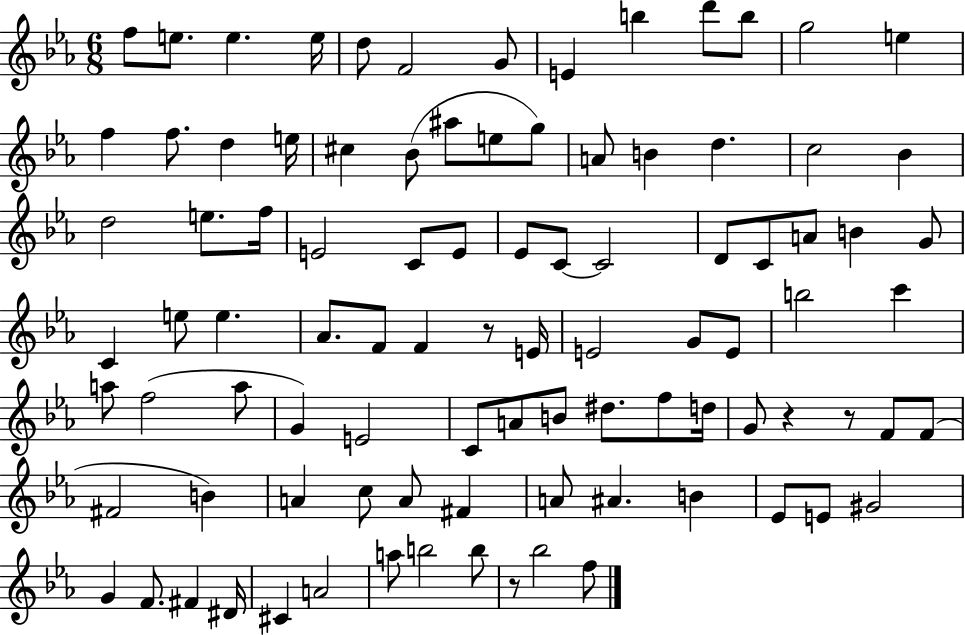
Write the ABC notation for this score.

X:1
T:
M:6/8
L:1/8
K:Eb
f =e3/2 =e3 =e/2 | d F4 G | =E2 =b2 d' =b | g4 =e2 |
f2 f3/2 d2 =e/2 | ^c2 (B ^a =e g) | =A =B2 d3 | c4 B2 |
d4 =e3/2 f/2 | =E4 C =E | E C- C4 | D C =A =B2 G |
C2 =e =e3 | A3/2 F F2 z =E/2 | =E4 G =E | =b4 c'2 |
=a (f4 =a | G2) =E4 | C =A =B ^d3/2 f =d/2 | G z2 z F (F |
^F4 =B2) | =A2 c =A ^F2 | =A ^A3 =B2 | E =E ^G4 |
G2 F3/2 ^F2 ^D/2 | ^C2 =A4 | =a =b4 =b | z b4 f |]